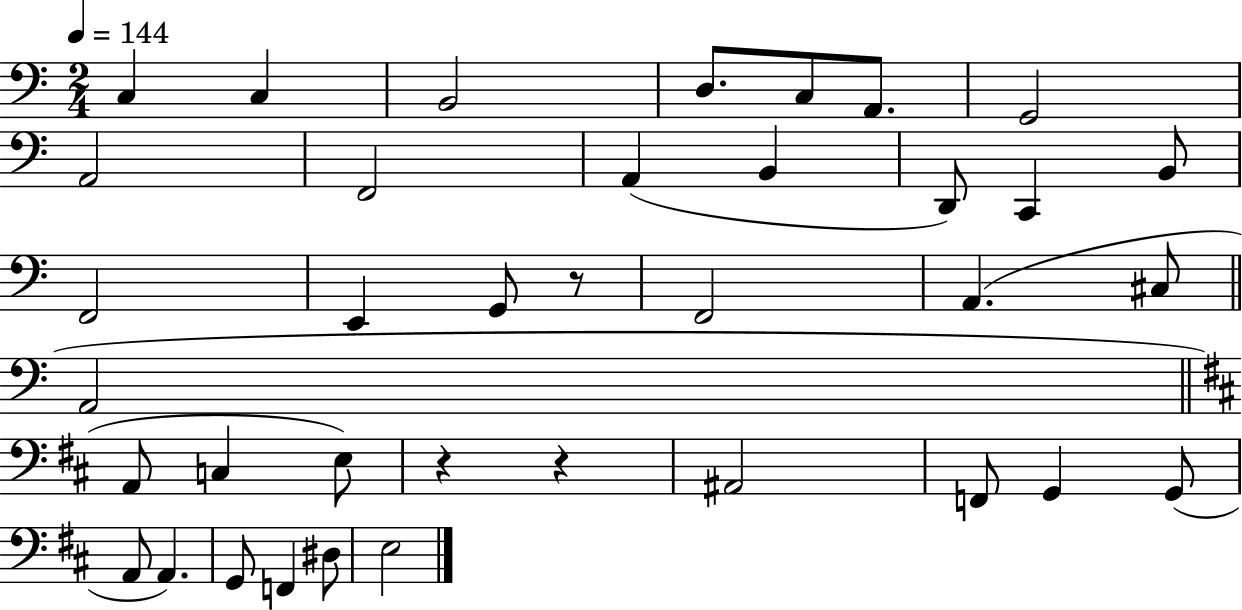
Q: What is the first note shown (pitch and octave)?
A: C3